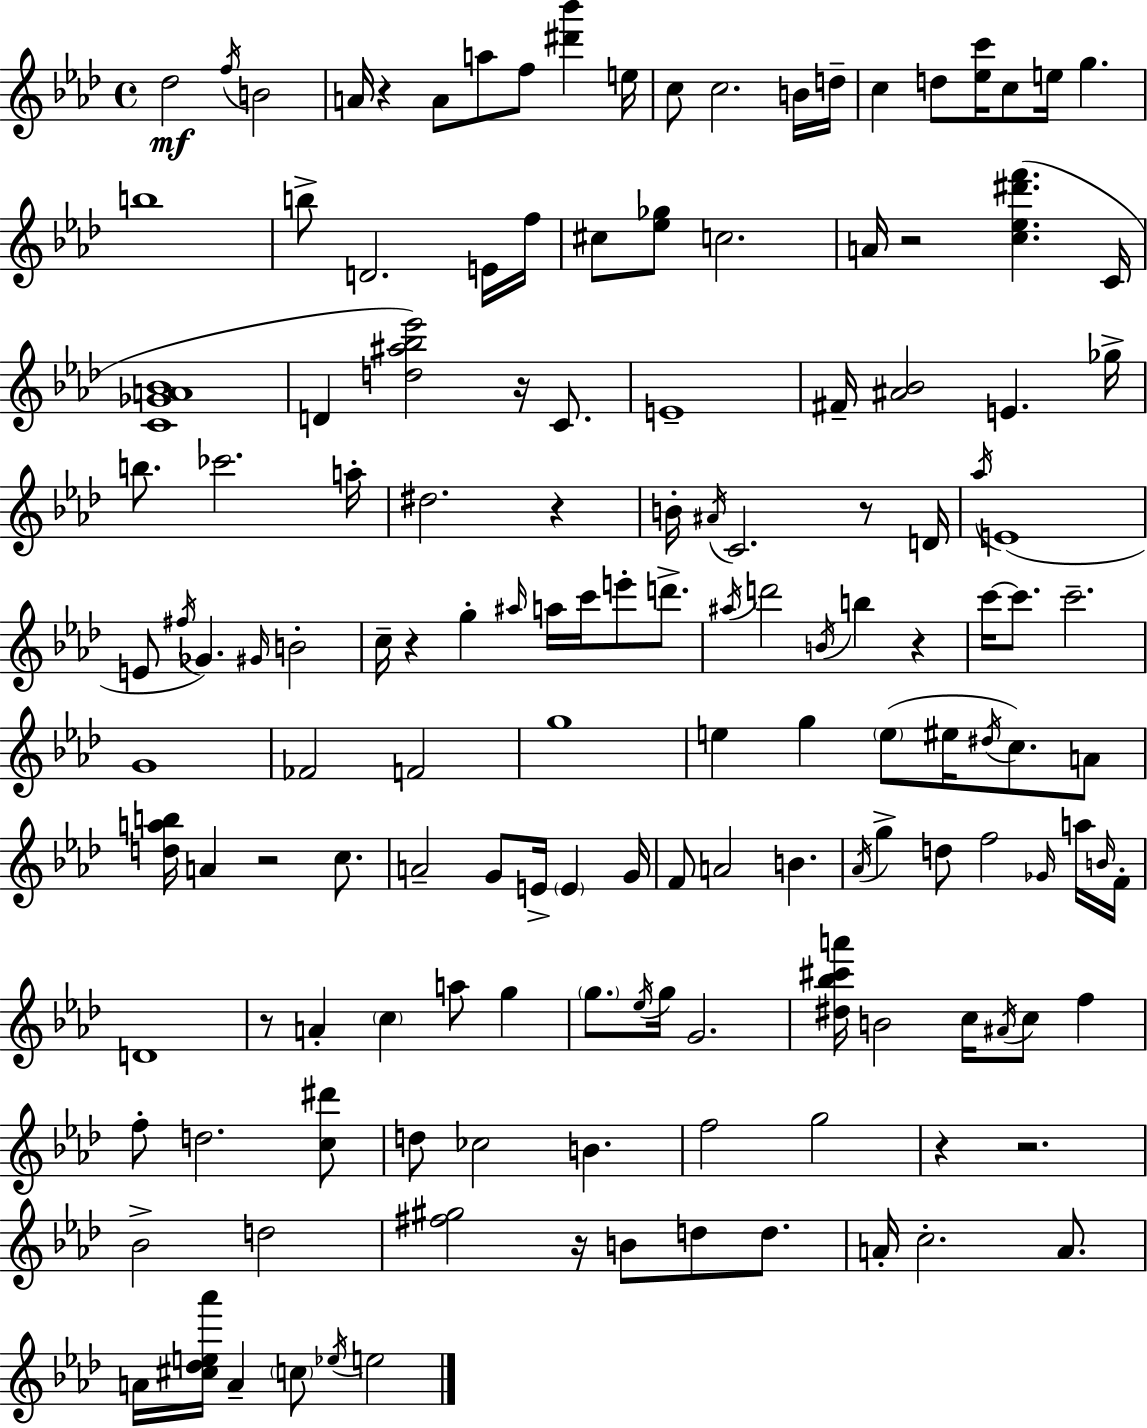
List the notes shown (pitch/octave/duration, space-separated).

Db5/h {F5/s} B4/h A4/s R/q A4/e A5/e F5/e [D#6,Bb6]/q E5/s C5/e C5/h. B4/s D5/s C5/q D5/e [Eb5,C6]/s C5/e E5/s G5/q. B5/w B5/e D4/h. E4/s F5/s C#5/e [Eb5,Gb5]/e C5/h. A4/s R/h [C5,Eb5,D#6,F6]/q. C4/s [C4,Gb4,A4,Bb4]/w D4/q [D5,A#5,Bb5,Eb6]/h R/s C4/e. E4/w F#4/s [A#4,Bb4]/h E4/q. Gb5/s B5/e. Cb6/h. A5/s D#5/h. R/q B4/s {A#4/s} C4/h. R/e D4/s {Ab5/s} E4/w E4/e {F#5/s} Gb4/q. {G#4/s} B4/h C5/s R/q G5/q {A#5/s} A5/s C6/s E6/e D6/e. {A#5/s} D6/h {B4/s} B5/q R/q C6/s C6/e. C6/h. G4/w Fb4/h F4/h G5/w E5/q G5/q E5/e E#5/s {D#5/s} C5/e. A4/e [D5,A5,B5]/s A4/q R/h C5/e. A4/h G4/e E4/s E4/q G4/s F4/e A4/h B4/q. {Ab4/s} G5/q D5/e F5/h {Gb4/s} A5/s {B4/s} F4/s D4/w R/e A4/q C5/q A5/e G5/q G5/e. {Eb5/s} G5/s G4/h. [D#5,Bb5,C#6,A6]/s B4/h C5/s {A#4/s} C5/e F5/q F5/e D5/h. [C5,D#6]/e D5/e Cb5/h B4/q. F5/h G5/h R/q R/h. Bb4/h D5/h [F#5,G#5]/h R/s B4/e D5/e D5/e. A4/s C5/h. A4/e. A4/s [C#5,Db5,E5,Ab6]/s A4/q C5/e {Eb5/s} E5/h